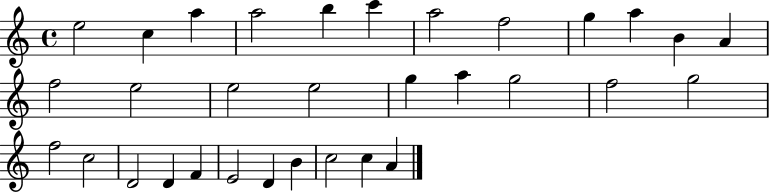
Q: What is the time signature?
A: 4/4